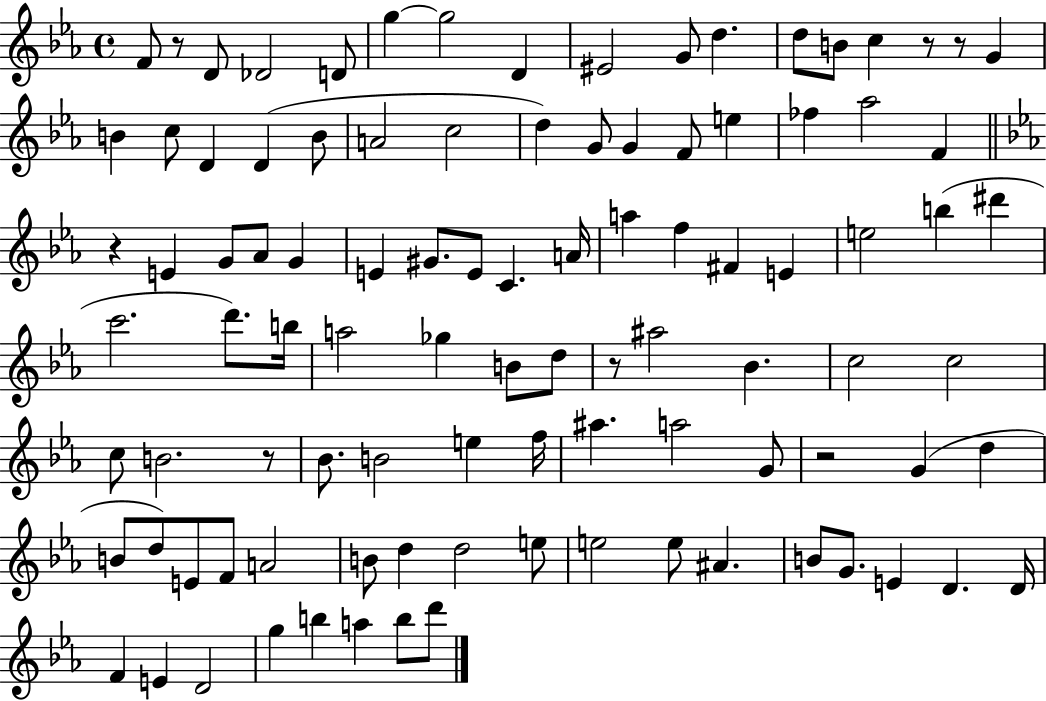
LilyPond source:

{
  \clef treble
  \time 4/4
  \defaultTimeSignature
  \key ees \major
  f'8 r8 d'8 des'2 d'8 | g''4~ g''2 d'4 | eis'2 g'8 d''4. | d''8 b'8 c''4 r8 r8 g'4 | \break b'4 c''8 d'4 d'4( b'8 | a'2 c''2 | d''4) g'8 g'4 f'8 e''4 | fes''4 aes''2 f'4 | \break \bar "||" \break \key c \minor r4 e'4 g'8 aes'8 g'4 | e'4 gis'8. e'8 c'4. a'16 | a''4 f''4 fis'4 e'4 | e''2 b''4( dis'''4 | \break c'''2. d'''8.) b''16 | a''2 ges''4 b'8 d''8 | r8 ais''2 bes'4. | c''2 c''2 | \break c''8 b'2. r8 | bes'8. b'2 e''4 f''16 | ais''4. a''2 g'8 | r2 g'4( d''4 | \break b'8 d''8) e'8 f'8 a'2 | b'8 d''4 d''2 e''8 | e''2 e''8 ais'4. | b'8 g'8. e'4 d'4. d'16 | \break f'4 e'4 d'2 | g''4 b''4 a''4 b''8 d'''8 | \bar "|."
}